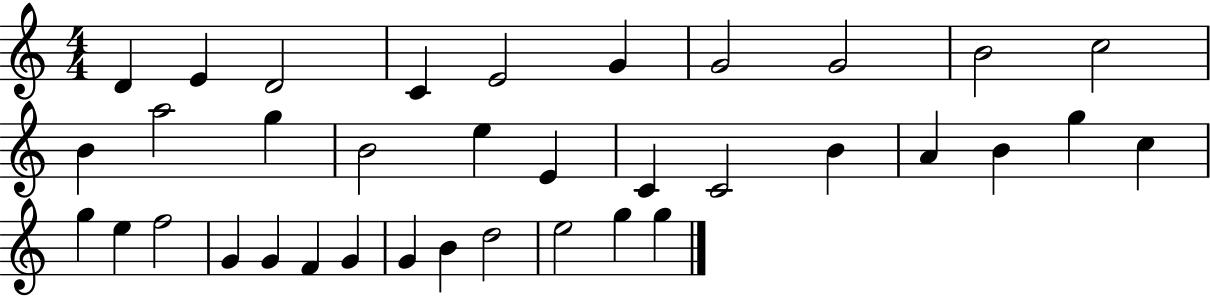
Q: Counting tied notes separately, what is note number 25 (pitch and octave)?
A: E5